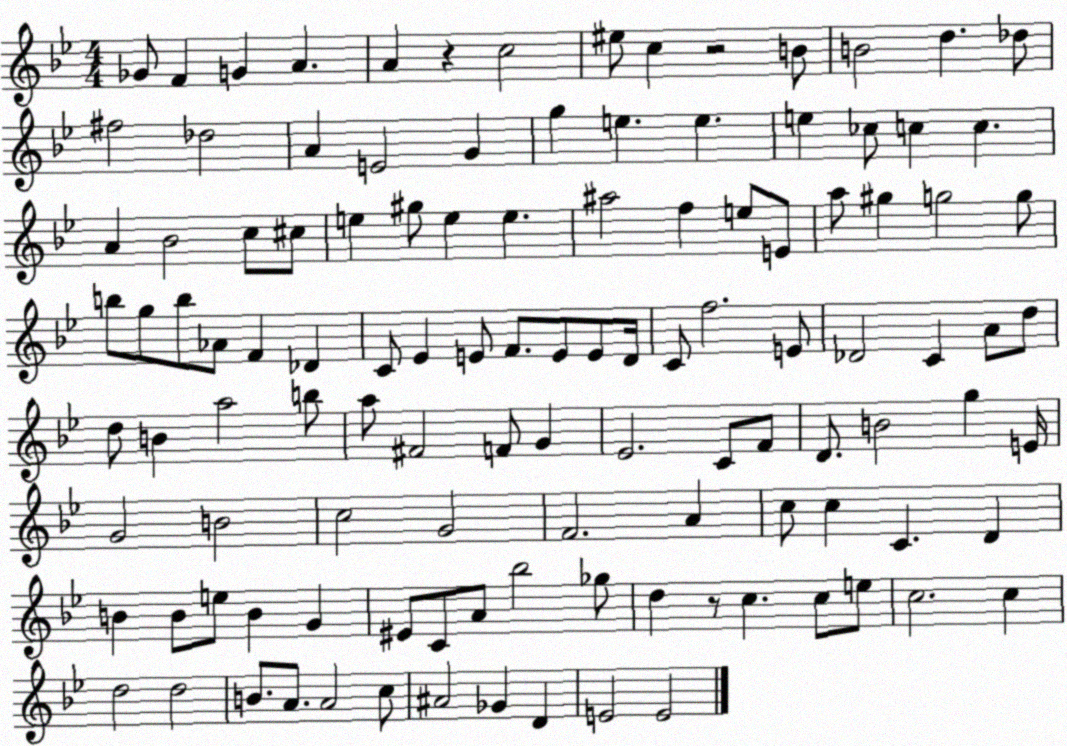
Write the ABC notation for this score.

X:1
T:
M:4/4
L:1/8
K:Bb
_G F2 =G2 A3 | A2 z2 c4 | ^e c2 z4 =B | =B4 d3 _d |
^f4 _d4 | A2 =E4 G2 | g2 =e3 =e3 | =e2 _c =c2 =c3 |
A2 B4 c ^c | =e2 ^g =e2 =e3 | ^a4 f2 =e =E | a ^g2 =g4 =g |
=b g =b _A F2 _D2 | C E2 =E F3/2 =E =E D/2 | C f6 =E | _D4 C2 A =d |
d =B2 a4 =b | a ^F4 =F G2 | E6 C F | D3/2 =B4 g2 =E/2 |
G4 =B4 | c4 G4 | F6 A2 | c c2 C3 D2 |
=B2 =B =e =B2 G2 | ^E C A b4 _g | d2 z c3 c =e | c6 c2 |
d4 d4 | =B3/2 A3/2 A4 c | ^A4 _G2 D2 | =E4 =E4 |]